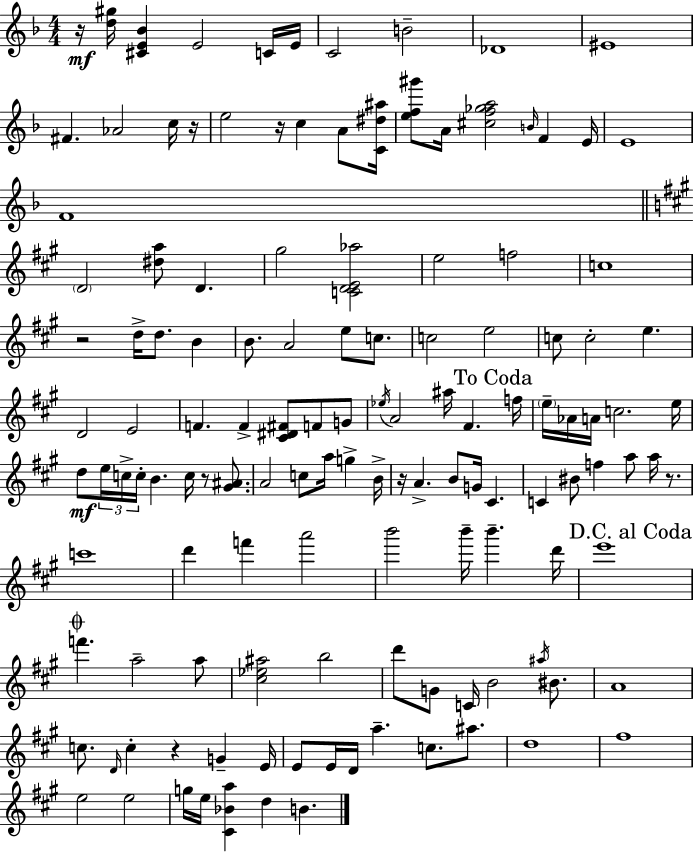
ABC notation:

X:1
T:
M:4/4
L:1/8
K:Dm
!mf!z/2 [d^g]/2 [^CEB]2 E4 =C/2 E/2 | C4 !tenuto!=B4 | _D8 | ^E8 |
^F3 _A4 c/2 z/2 | e4 z/2 c2 A [C^d^a]/2 | [ef^g'] A/2 [^cf_ga]4 {=B/2} F2 E/2 | E8 |
F8 ||
K:A
D4 [^da] =D3 | g4 [=CDE_a]4 | e4 =f4 | =c8 |
z4 !accent!d/2 d3/2 B2 | B3/2 A4 e =c3/2 | =c4 e4 | =c .=c4 e3 |
D4 E4 | =F3 !accent!=F2 [C^D^F] =F =G | {/_e/2} A4 ^a/2 F3 =f/2 "^To Coda"| !tenuto!e/2 _A/2 =A/2 =c6 e/2 |
!mf!d (3e/2 !accent!=c/2 .=c/2 B3 =c/2 z [G^A]3/2 | A4 =c a/2 !accent!=g2 !accent!B/2 | z/2 !accent!A3 B =G/2 C3 | =C2 ^B =f2 a a/2 z3/2 |
=c'8 | d'2 =f'2 a'4 | b'4 !tenuto!b'/2 !tenuto!b'3 d'/2 | e'8 "^D.C. al Coda"|
!coda!=f'3 !tenuto!a4 a | [c_e^a]4 b4 | d' =G =C/2 B4 {/^a/2} ^B3/2 | A8 |
=c3/2 {D/2} .=c2 z2 !tenuto!=G2 E/2 | E E/2 D/2 !tenuto!a3 =c3/2 ^a3/2 | d8 | f8 |
e4 e4 | =g/2 e/2 [C_Ba]2 d2 =B3 |]